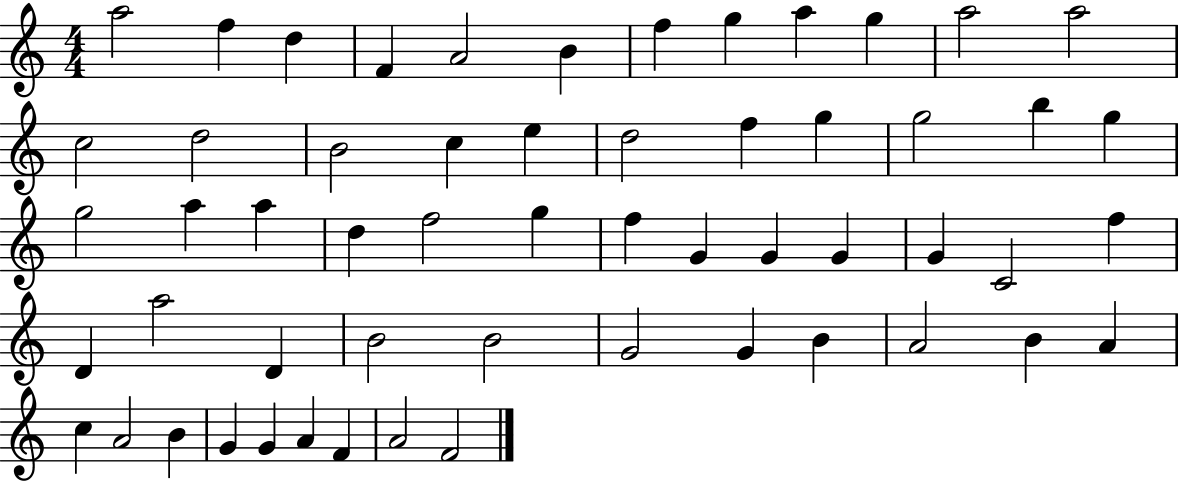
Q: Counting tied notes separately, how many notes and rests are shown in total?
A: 56